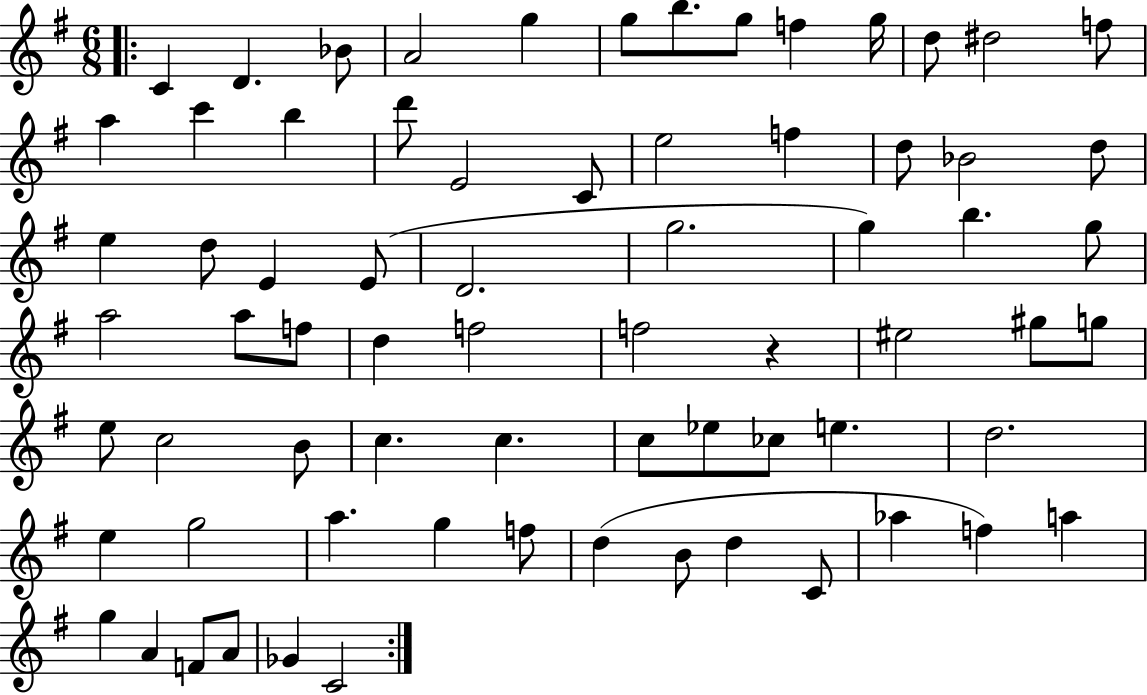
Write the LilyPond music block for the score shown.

{
  \clef treble
  \numericTimeSignature
  \time 6/8
  \key g \major
  \repeat volta 2 { \bar ".|:" c'4 d'4. bes'8 | a'2 g''4 | g''8 b''8. g''8 f''4 g''16 | d''8 dis''2 f''8 | \break a''4 c'''4 b''4 | d'''8 e'2 c'8 | e''2 f''4 | d''8 bes'2 d''8 | \break e''4 d''8 e'4 e'8( | d'2. | g''2. | g''4) b''4. g''8 | \break a''2 a''8 f''8 | d''4 f''2 | f''2 r4 | eis''2 gis''8 g''8 | \break e''8 c''2 b'8 | c''4. c''4. | c''8 ees''8 ces''8 e''4. | d''2. | \break e''4 g''2 | a''4. g''4 f''8 | d''4( b'8 d''4 c'8 | aes''4 f''4) a''4 | \break g''4 a'4 f'8 a'8 | ges'4 c'2 | }
}